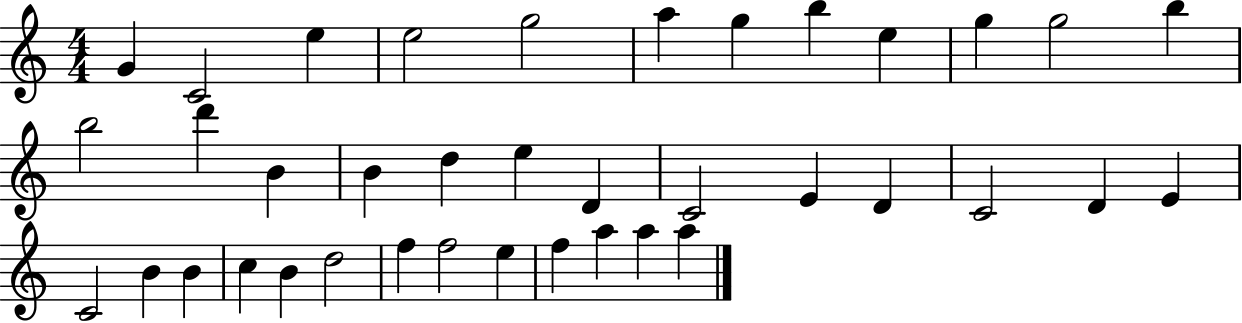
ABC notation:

X:1
T:
M:4/4
L:1/8
K:C
G2 C4 e2 | e4 g4 | a2 g2 b2 e2 | g2 g4 b2 |
b4 d'2 B2 | B2 d2 e2 D2 | C4 E2 D2 | C4 D2 E2 |
C4 B2 B2 | c2 B2 d4 | f2 f4 e2 | f2 a2 a2 a2 |]